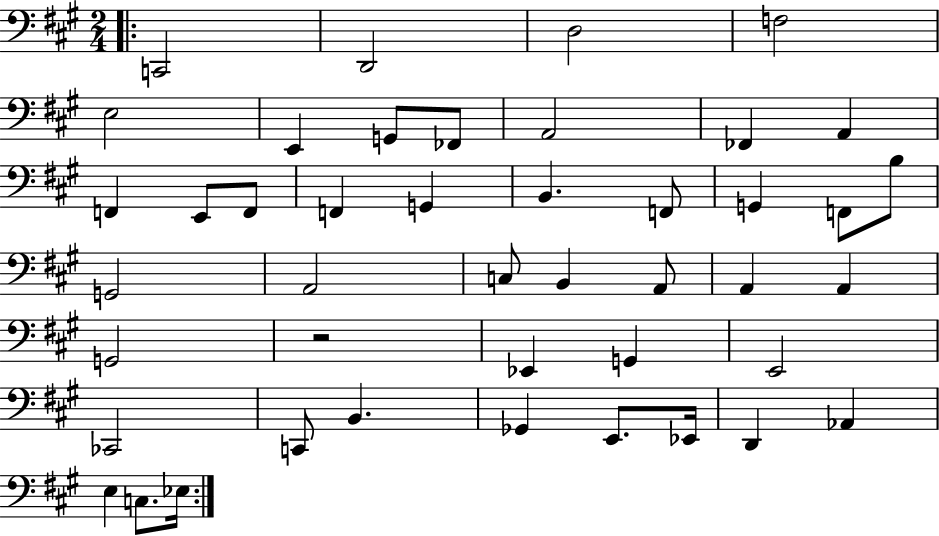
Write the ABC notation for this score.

X:1
T:
M:2/4
L:1/8
K:A clef=bass
|: =C,,4 | D,,4 | D,4 | =F,4 |
E,4 | E,,2 =G,, _F,, | A,,4 | _F,,2 A,,2 |
=F,,2 E,, =F,, | =F,,2 =G,,2 | B,,3 =F,, | =G,,2 =F,, B, |
=G,,4 | A,,4 | =C, B,,2 A,, | A,,2 A,,2 |
=G,,4 | z4 | _E,,2 =G,,2 | E,,4 |
_C,,4 | =C,, B,,3 | _G,,2 E,,3/2 _E,,/2 | D,,2 _A,,2 |
E,2 =C,3/2 _E,/2 :|